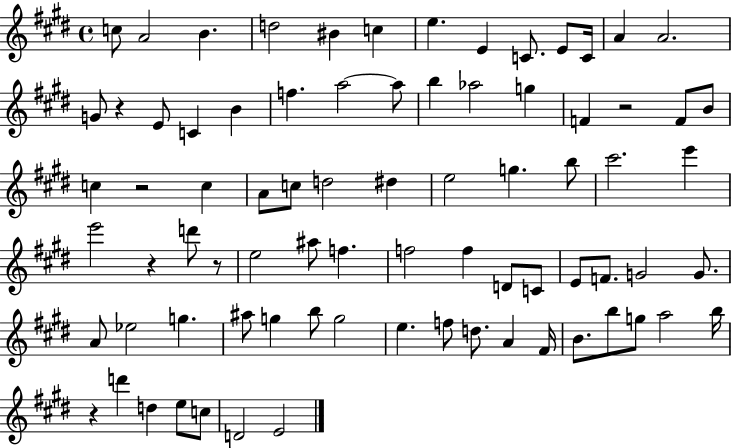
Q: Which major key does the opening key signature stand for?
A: E major